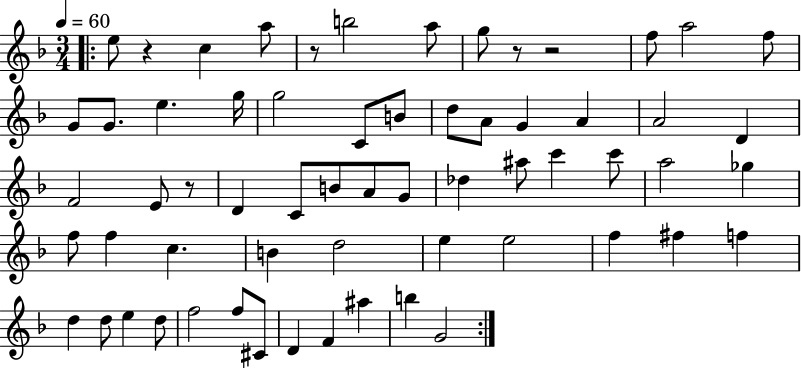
E5/e R/q C5/q A5/e R/e B5/h A5/e G5/e R/e R/h F5/e A5/h F5/e G4/e G4/e. E5/q. G5/s G5/h C4/e B4/e D5/e A4/e G4/q A4/q A4/h D4/q F4/h E4/e R/e D4/q C4/e B4/e A4/e G4/e Db5/q A#5/e C6/q C6/e A5/h Gb5/q F5/e F5/q C5/q. B4/q D5/h E5/q E5/h F5/q F#5/q F5/q D5/q D5/e E5/q D5/e F5/h F5/e C#4/e D4/q F4/q A#5/q B5/q G4/h